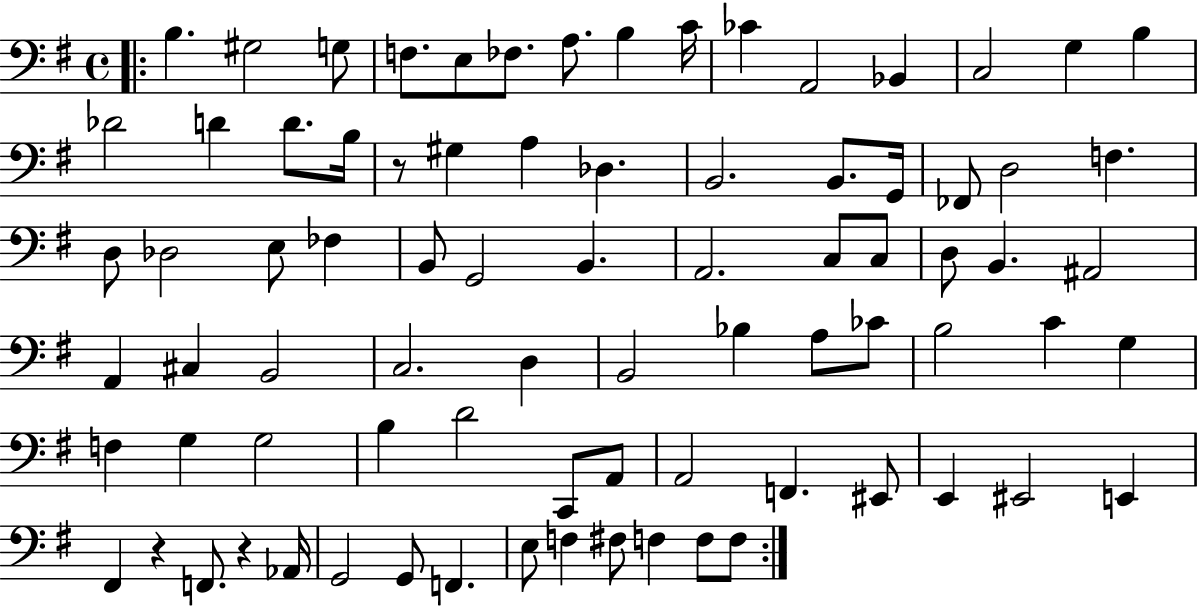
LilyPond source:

{
  \clef bass
  \time 4/4
  \defaultTimeSignature
  \key g \major
  \repeat volta 2 { \bar ".|:" b4. gis2 g8 | f8. e8 fes8. a8. b4 c'16 | ces'4 a,2 bes,4 | c2 g4 b4 | \break des'2 d'4 d'8. b16 | r8 gis4 a4 des4. | b,2. b,8. g,16 | fes,8 d2 f4. | \break d8 des2 e8 fes4 | b,8 g,2 b,4. | a,2. c8 c8 | d8 b,4. ais,2 | \break a,4 cis4 b,2 | c2. d4 | b,2 bes4 a8 ces'8 | b2 c'4 g4 | \break f4 g4 g2 | b4 d'2 c,8 a,8 | a,2 f,4. eis,8 | e,4 eis,2 e,4 | \break fis,4 r4 f,8. r4 aes,16 | g,2 g,8 f,4. | e8 f4 fis8 f4 f8 f8 | }
}